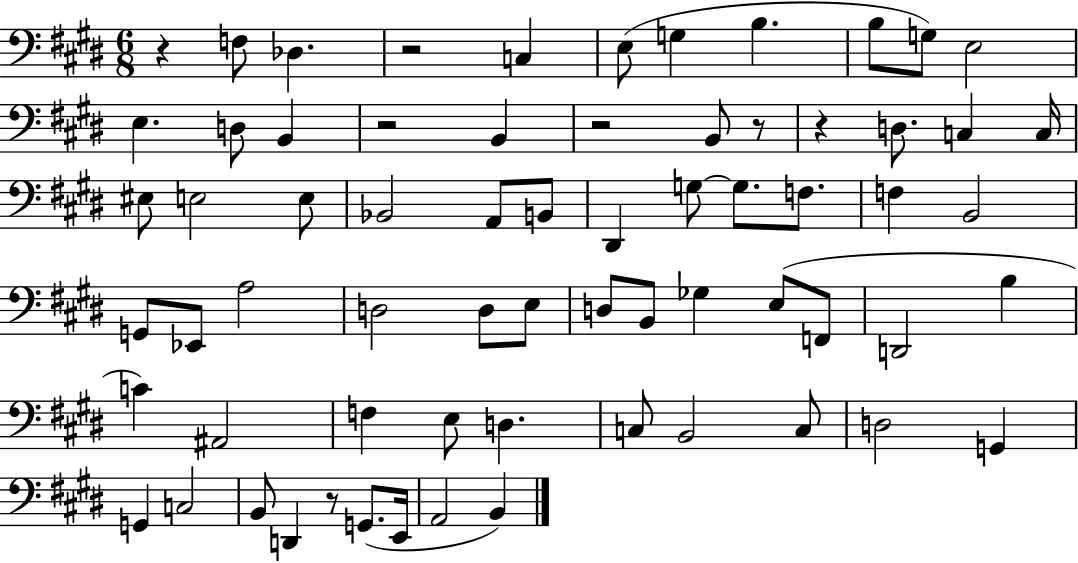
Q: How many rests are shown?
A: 7